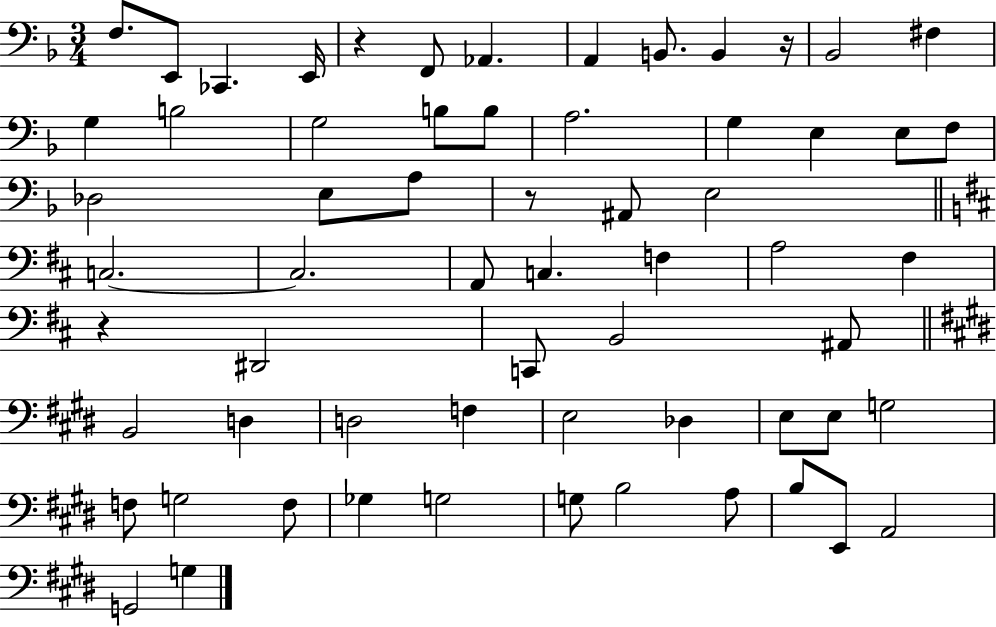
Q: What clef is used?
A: bass